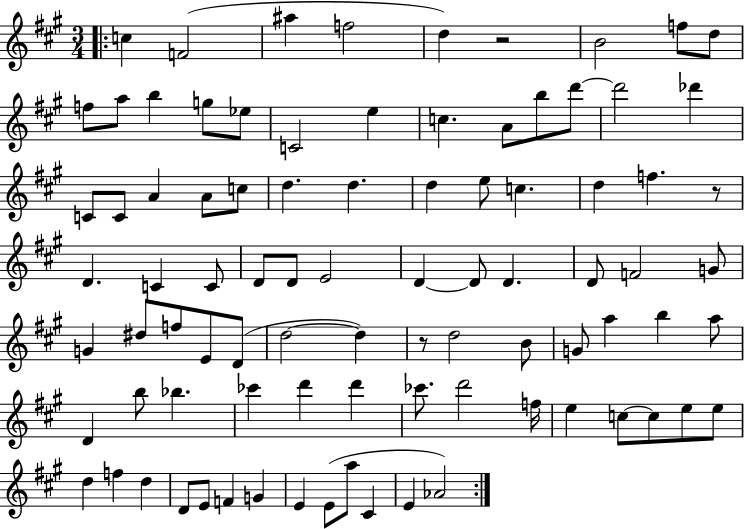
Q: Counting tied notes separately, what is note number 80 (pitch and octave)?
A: E4